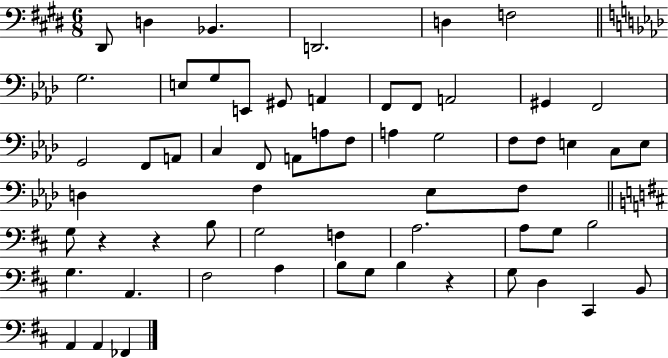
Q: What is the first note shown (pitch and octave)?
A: D#2